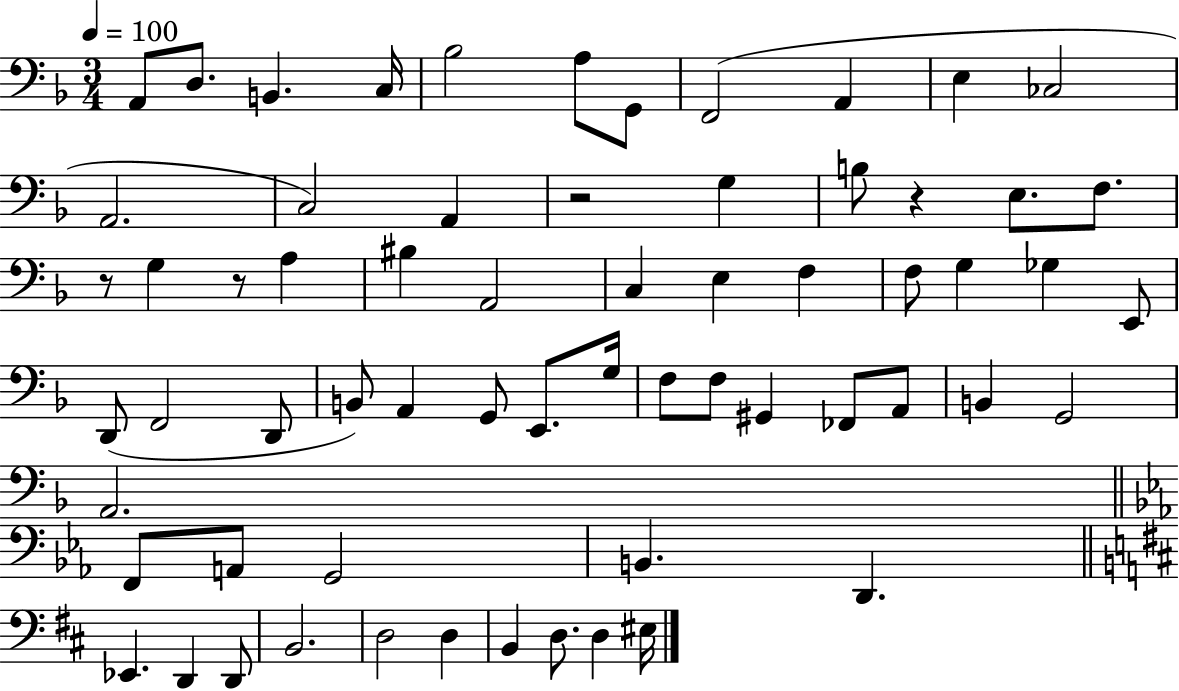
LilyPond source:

{
  \clef bass
  \numericTimeSignature
  \time 3/4
  \key f \major
  \tempo 4 = 100
  a,8 d8. b,4. c16 | bes2 a8 g,8 | f,2( a,4 | e4 ces2 | \break a,2. | c2) a,4 | r2 g4 | b8 r4 e8. f8. | \break r8 g4 r8 a4 | bis4 a,2 | c4 e4 f4 | f8 g4 ges4 e,8 | \break d,8( f,2 d,8 | b,8) a,4 g,8 e,8. g16 | f8 f8 gis,4 fes,8 a,8 | b,4 g,2 | \break a,2. | \bar "||" \break \key ees \major f,8 a,8 g,2 | b,4. d,4. | \bar "||" \break \key d \major ees,4. d,4 d,8 | b,2. | d2 d4 | b,4 d8. d4 eis16 | \break \bar "|."
}